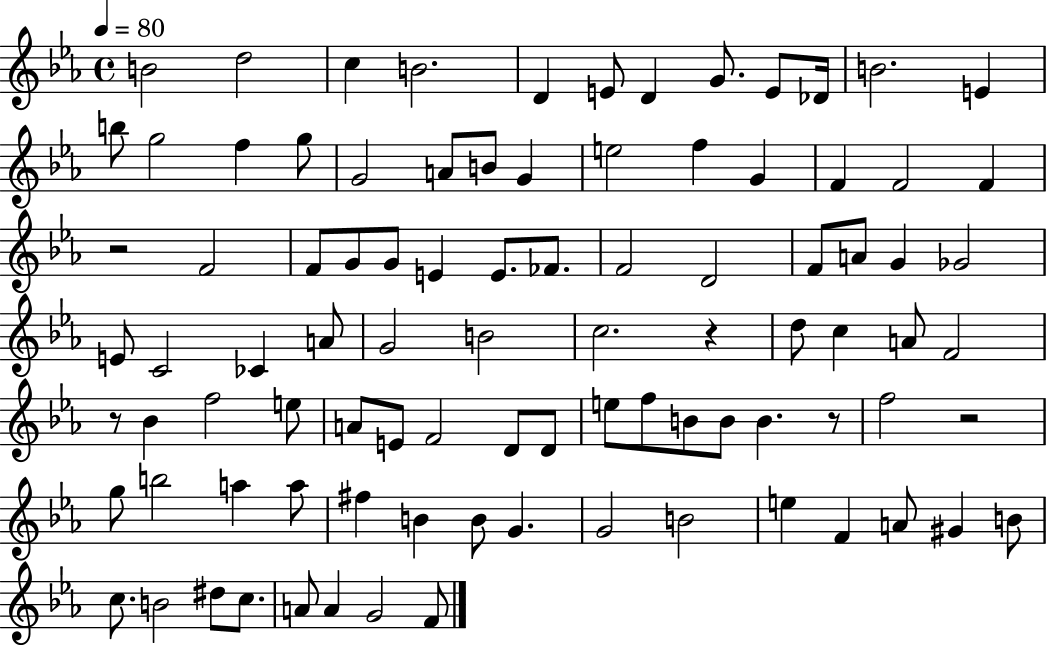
X:1
T:
M:C
L:1/8
Q:1/4=80
K:Eb
=B4 d4 | c2 =B6 | D2 =E D2 G3/2 =E _D/2 | =B6 =E2 |
=b g4 f2 g | G4 =A =B G2 | =e4 f2 G2 | F2 F4 F2 |
z4 F4 | F G G =E2 =E3/2 _F3/2 | F4 D4 | F =A G2 _G4 |
=E C4 _C2 =A | G4 =B4 | c6 z2 | d c2 =A F4 |
z B2 f4 =e | =A =E F4 D D | =e f =B =B =B3 z | f4 z4 |
g =b4 =a2 =a | ^f2 =B2 =B G3 | G4 =B4 | =e2 F2 =A ^G2 =B |
c3/2 =B4 ^d c3/2 | =A =A2 G4 F |]